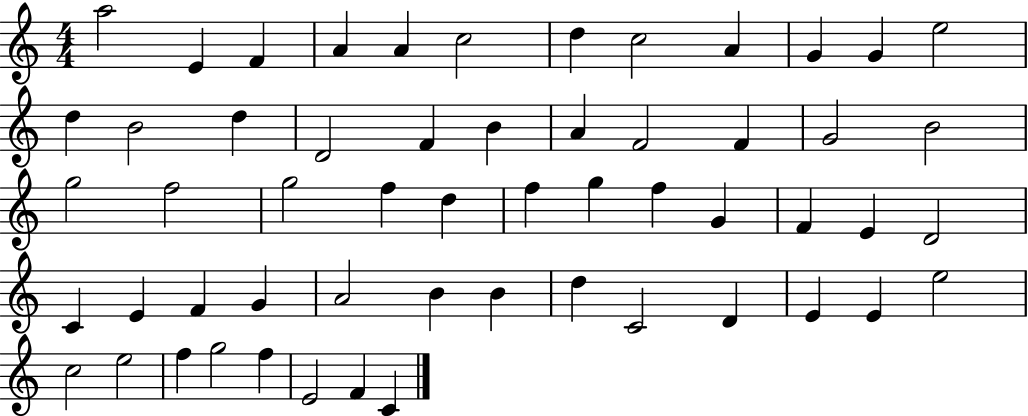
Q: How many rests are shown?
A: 0